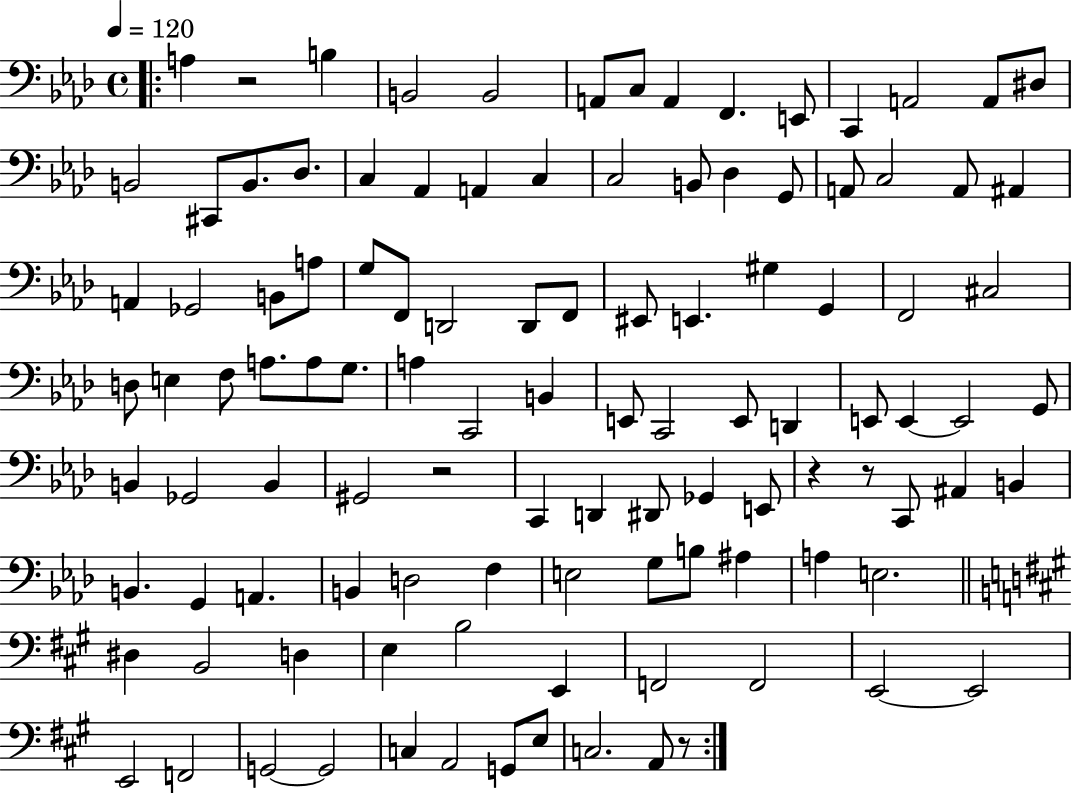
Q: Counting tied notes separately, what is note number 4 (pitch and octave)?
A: B2